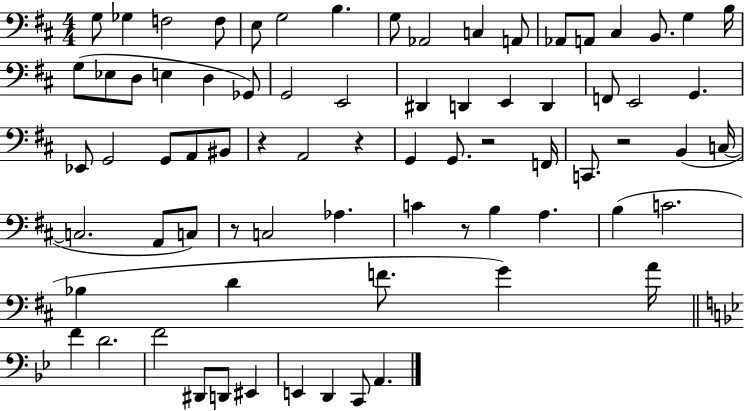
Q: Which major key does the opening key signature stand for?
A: D major